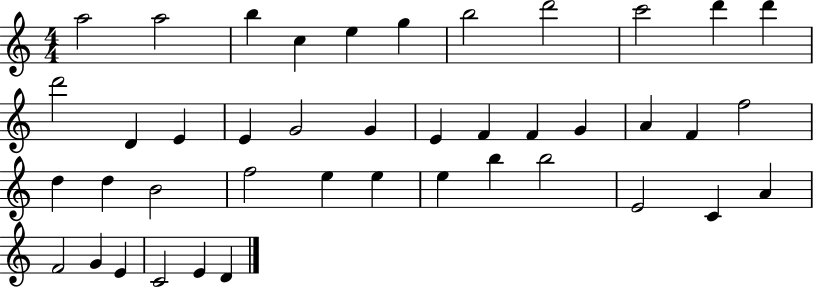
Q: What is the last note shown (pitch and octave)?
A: D4